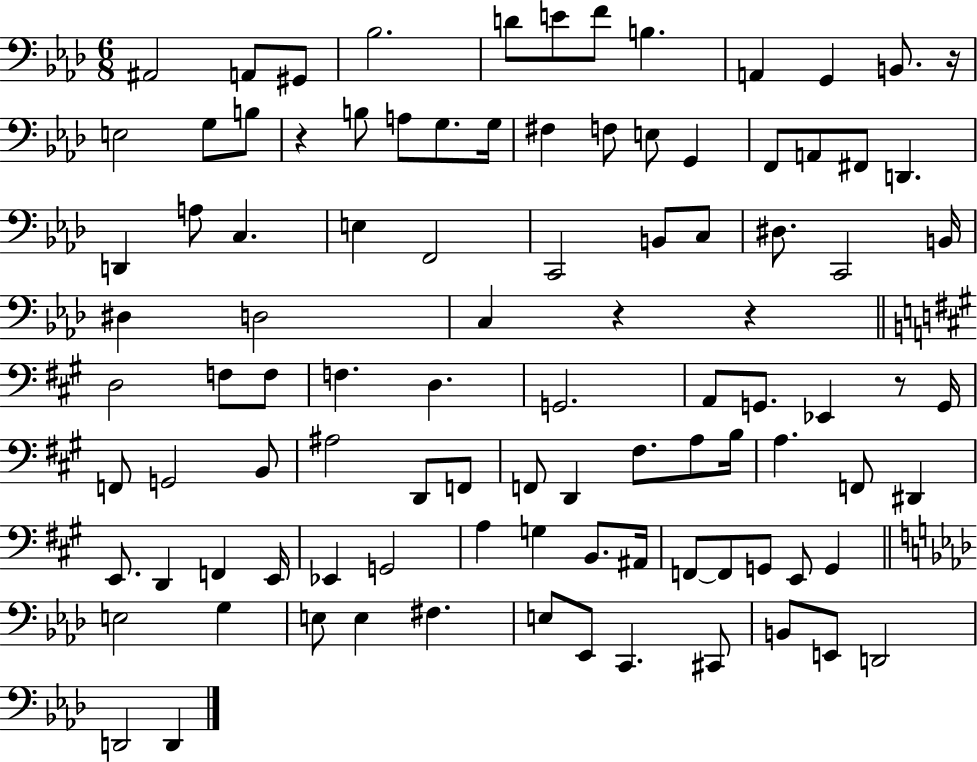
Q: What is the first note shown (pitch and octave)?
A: A#2